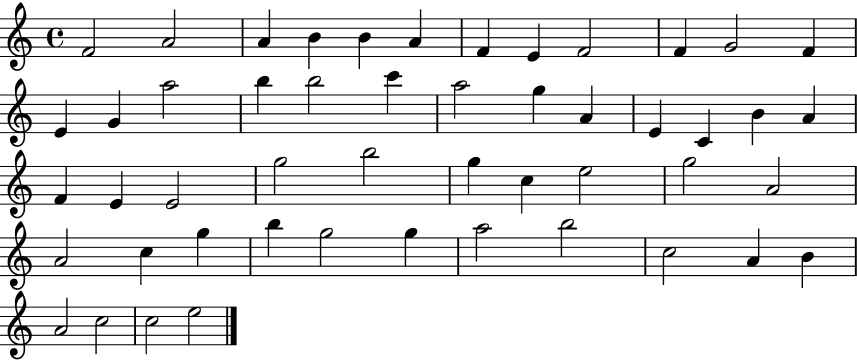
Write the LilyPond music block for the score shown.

{
  \clef treble
  \time 4/4
  \defaultTimeSignature
  \key c \major
  f'2 a'2 | a'4 b'4 b'4 a'4 | f'4 e'4 f'2 | f'4 g'2 f'4 | \break e'4 g'4 a''2 | b''4 b''2 c'''4 | a''2 g''4 a'4 | e'4 c'4 b'4 a'4 | \break f'4 e'4 e'2 | g''2 b''2 | g''4 c''4 e''2 | g''2 a'2 | \break a'2 c''4 g''4 | b''4 g''2 g''4 | a''2 b''2 | c''2 a'4 b'4 | \break a'2 c''2 | c''2 e''2 | \bar "|."
}